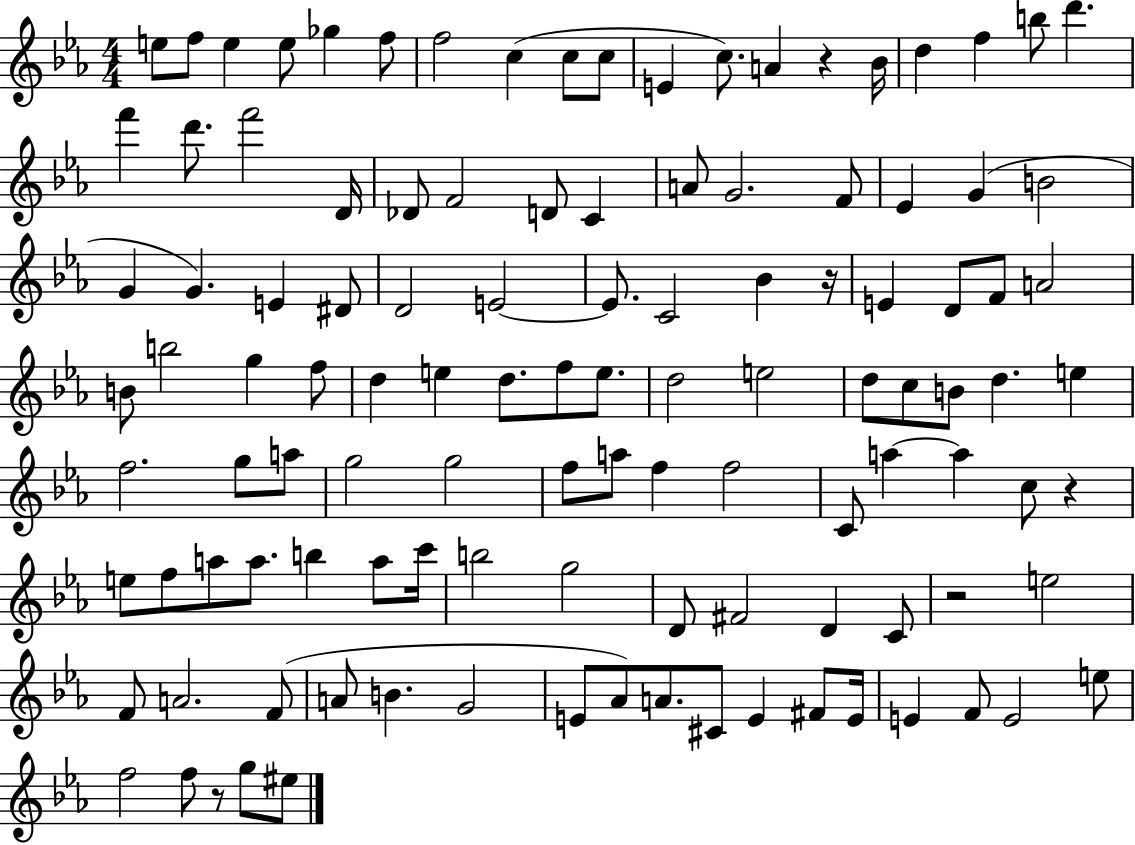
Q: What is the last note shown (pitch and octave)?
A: E#5